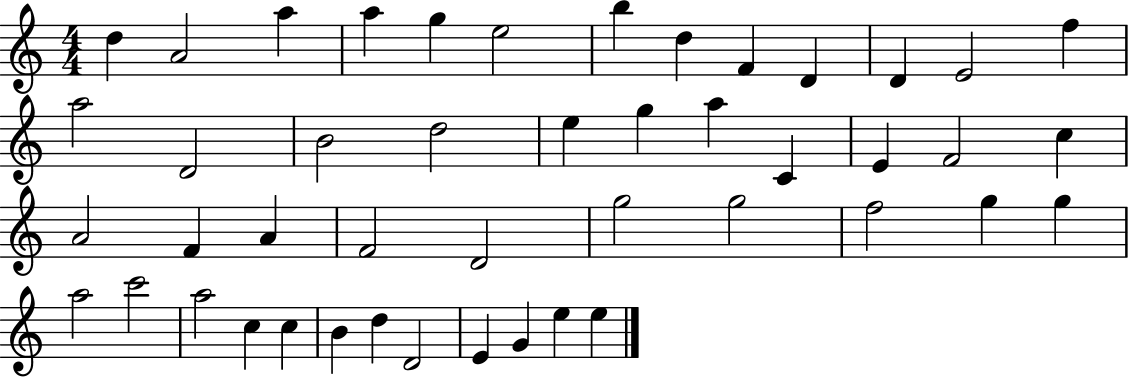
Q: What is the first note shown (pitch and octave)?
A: D5